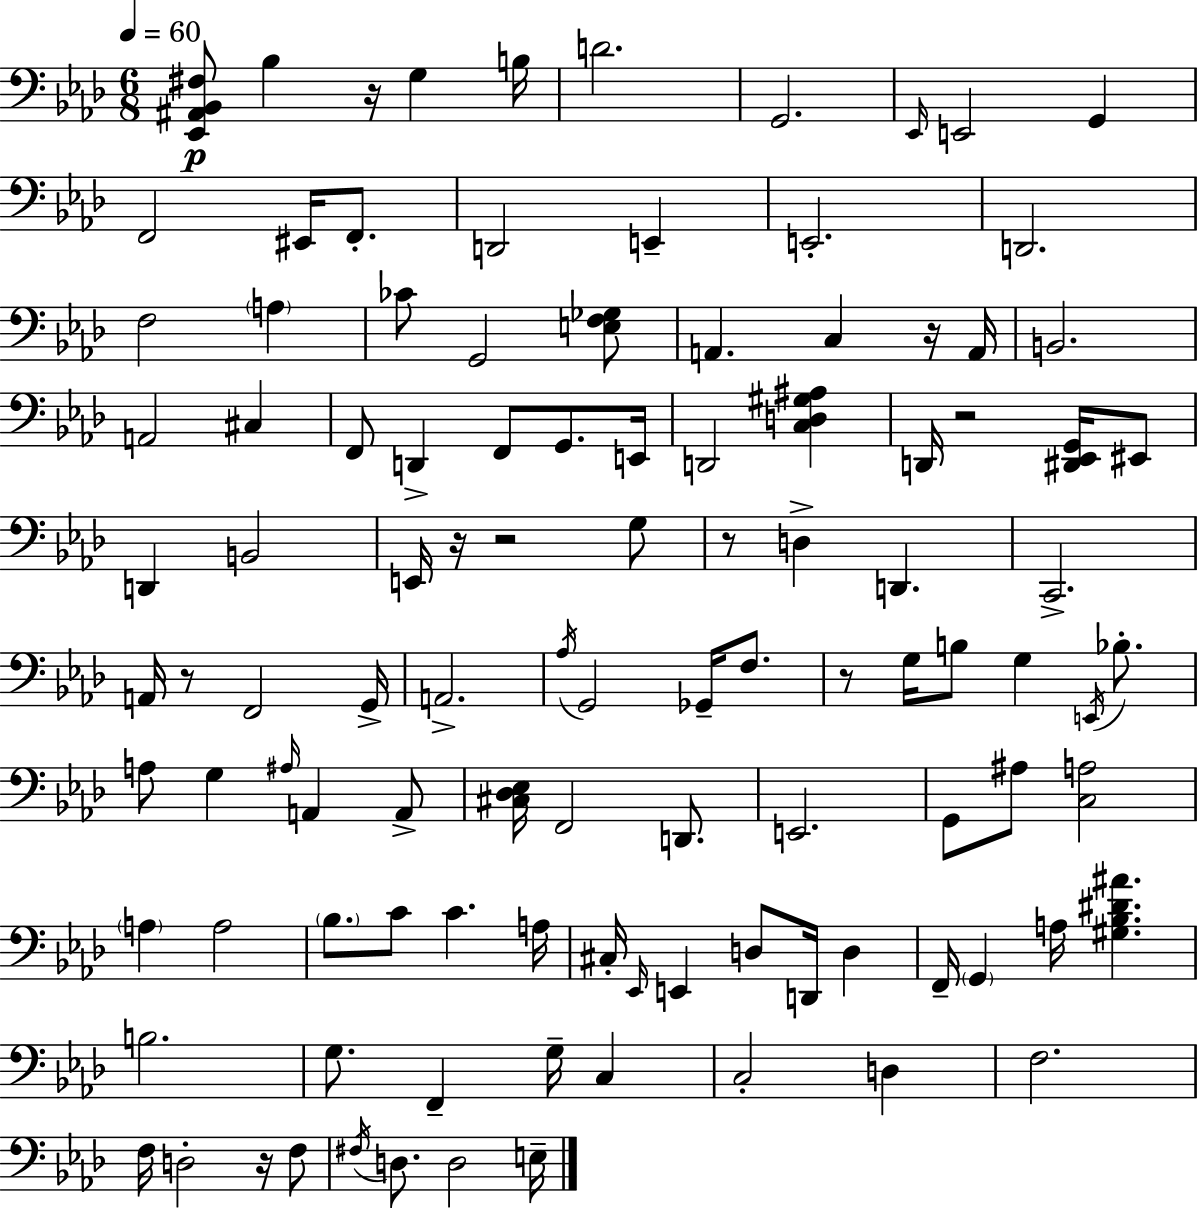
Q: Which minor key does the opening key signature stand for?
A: F minor